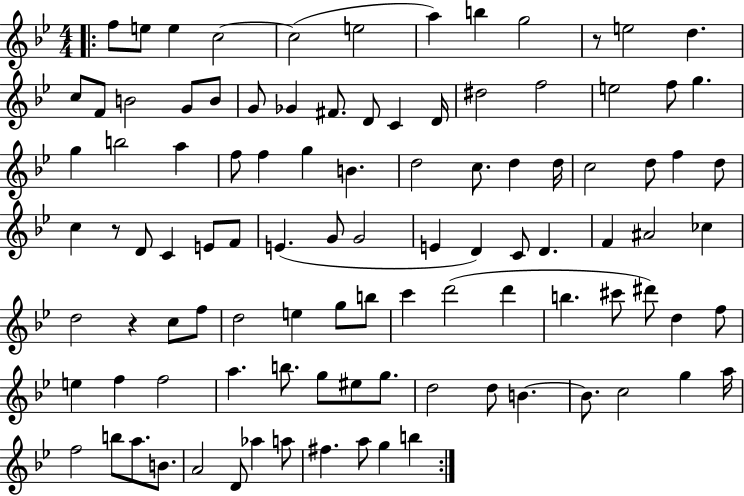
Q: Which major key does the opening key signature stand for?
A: Bb major